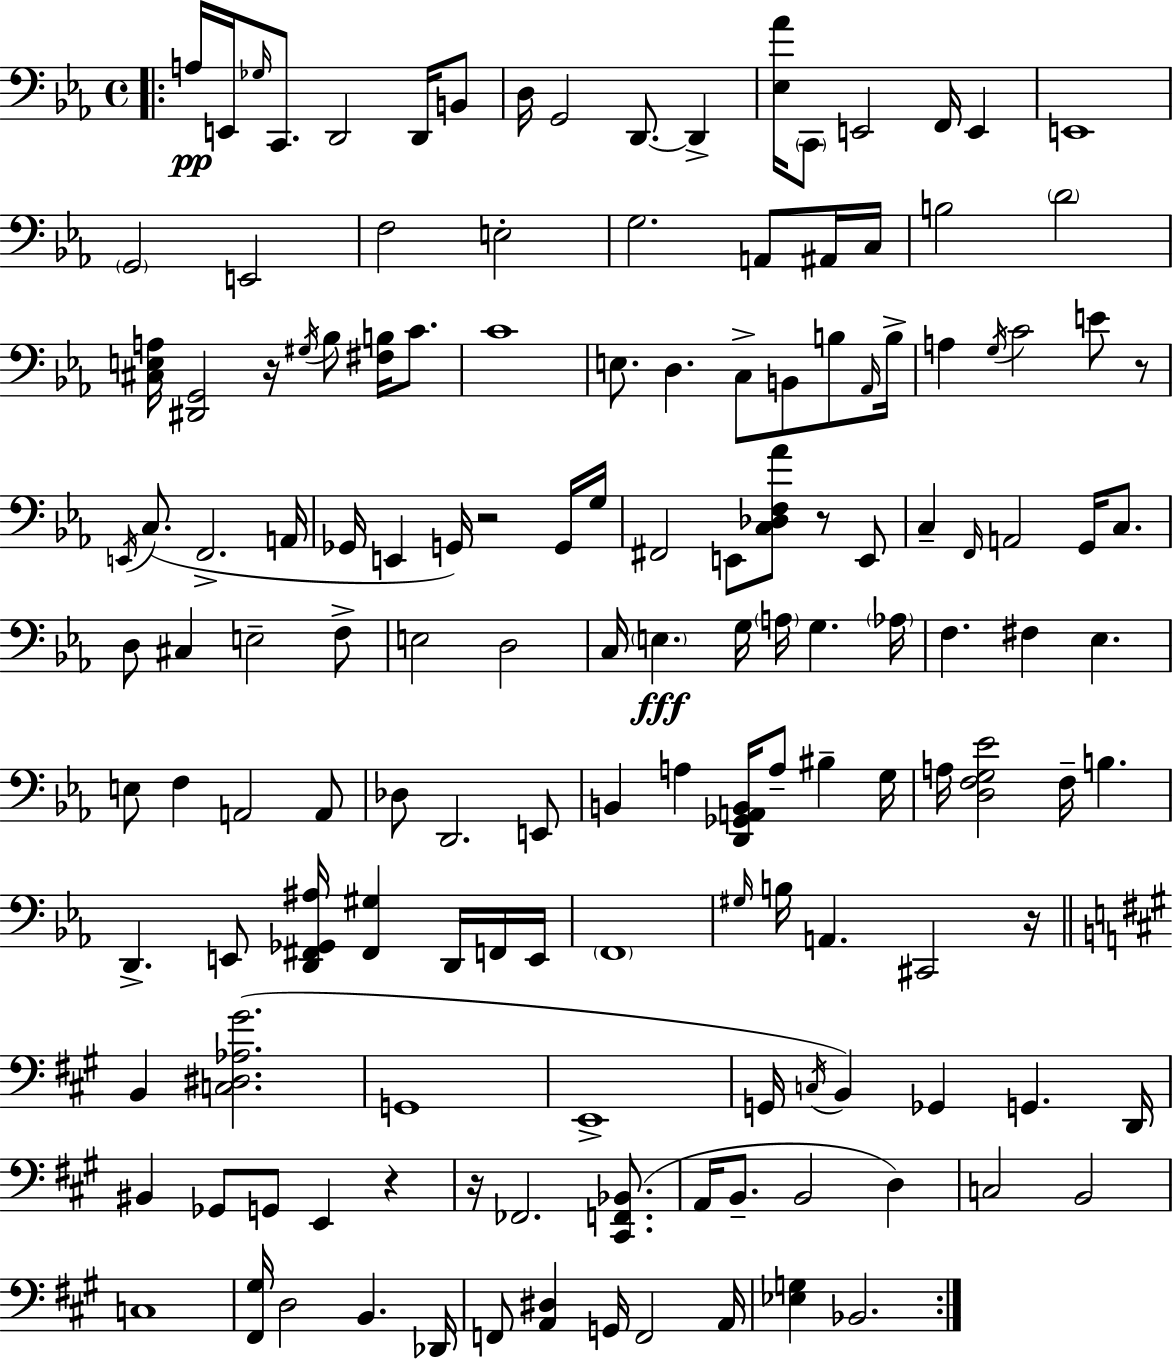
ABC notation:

X:1
T:
M:C
L:1/8
K:Eb clef=bass
|: !pp!=A,/2 =E,,/2 {_G,/2} C,,3/2 D,,4 D,,/2 =B,, | D,/2 G,,4 D,,3/2- !accent!D,,2 | [E,A]/2 C,, =E,,4 F,,/2 =E,,2 | =E,,8 |
G,,4 =E,,4 | F,4 .=E,4 | G,6 =A,, ^A,,/2 C,/2 | =B,4 D4 |
[^C,=E,=A,]/2 [^D,,G,,]4 z/2 {/^G,/2} B, [^F,=B,]/2 =C3/2 | C8 | =E,3/2 D,3 !accent!C, =B,, =B, {A,,/2} !accent!=B,/2 | =A,2 {/G,/2} C4 =E z |
{/=E,,/2} (C,3/2 !accent!F,,6 =A,,/2 | _G,,/2 =E,,2 =G,,/2) z4 =G,,/2 =G,/2 | ^F,,4 =E,, [C,_D,=F,A] z =E,, | !tenuto!C,2 {F,,/2} =A,,4 G,,/2 C,3/2 |
D, ^C,2 !tenuto!=E,4 !accent!F, | =E,4 D,4 | C,/2 !fff!=E,3 G,/2 =A,/2 G,3 _A,/2 | F,3 ^F,2 E,3 |
=E, F,2 =A,,4 =A,, | _D, =D,,6 =E,, | =B,,2 =A,2 [D,,_G,,=A,,=B,,]/2 !tenuto!=A, !tenuto!^B,2 =G,/2 | =A,/2 [D,F,G,E]4 !tenuto!F,/2 =B,3 |
!accent!D,,3 =E,, [D,,^F,,_G,,^A,]/2 [^F,,^G,]2 D,,/2 =F,,/2 =E,,/2 | F,,8 | {^G,/2} =B,/2 =A,,3 ^C,,4 z/2 ||
K:A clef=bass
B,,2 ([=C,^D,_A,G]6 | =G,,8 | !accent!E,,8 | =G,,/2 {/=C,/2} B,,2) _G,,2 =G,,3 D,,/2 |
^B,,2 _G,, =G,, E,,2 z2 | z/2 _F,,6 ([C,,=F,,_B,,]3/2 | A,,/2 !tenuto!B,,3/2 B,,4 D,2) | =C,4 B,,4 |
=C,8 | [F,,G,]/2 D,4 B,,3 _D,,/2 | =F,, [A,,^D,]2 =G,,/2 =F,,4 A,,/2 | [_E,=G,]2 _B,,6 :|